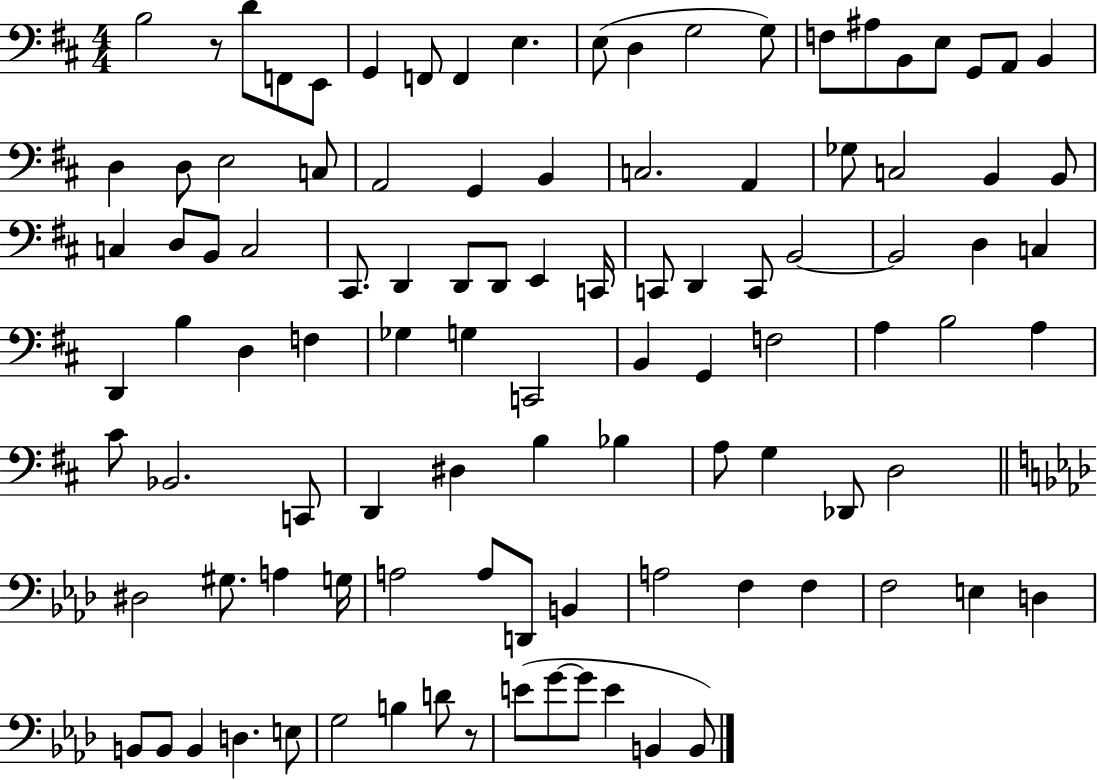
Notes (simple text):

B3/h R/e D4/e F2/e E2/e G2/q F2/e F2/q E3/q. E3/e D3/q G3/h G3/e F3/e A#3/e B2/e E3/e G2/e A2/e B2/q D3/q D3/e E3/h C3/e A2/h G2/q B2/q C3/h. A2/q Gb3/e C3/h B2/q B2/e C3/q D3/e B2/e C3/h C#2/e. D2/q D2/e D2/e E2/q C2/s C2/e D2/q C2/e B2/h B2/h D3/q C3/q D2/q B3/q D3/q F3/q Gb3/q G3/q C2/h B2/q G2/q F3/h A3/q B3/h A3/q C#4/e Bb2/h. C2/e D2/q D#3/q B3/q Bb3/q A3/e G3/q Db2/e D3/h D#3/h G#3/e. A3/q G3/s A3/h A3/e D2/e B2/q A3/h F3/q F3/q F3/h E3/q D3/q B2/e B2/e B2/q D3/q. E3/e G3/h B3/q D4/e R/e E4/e G4/e G4/e E4/q B2/q B2/e